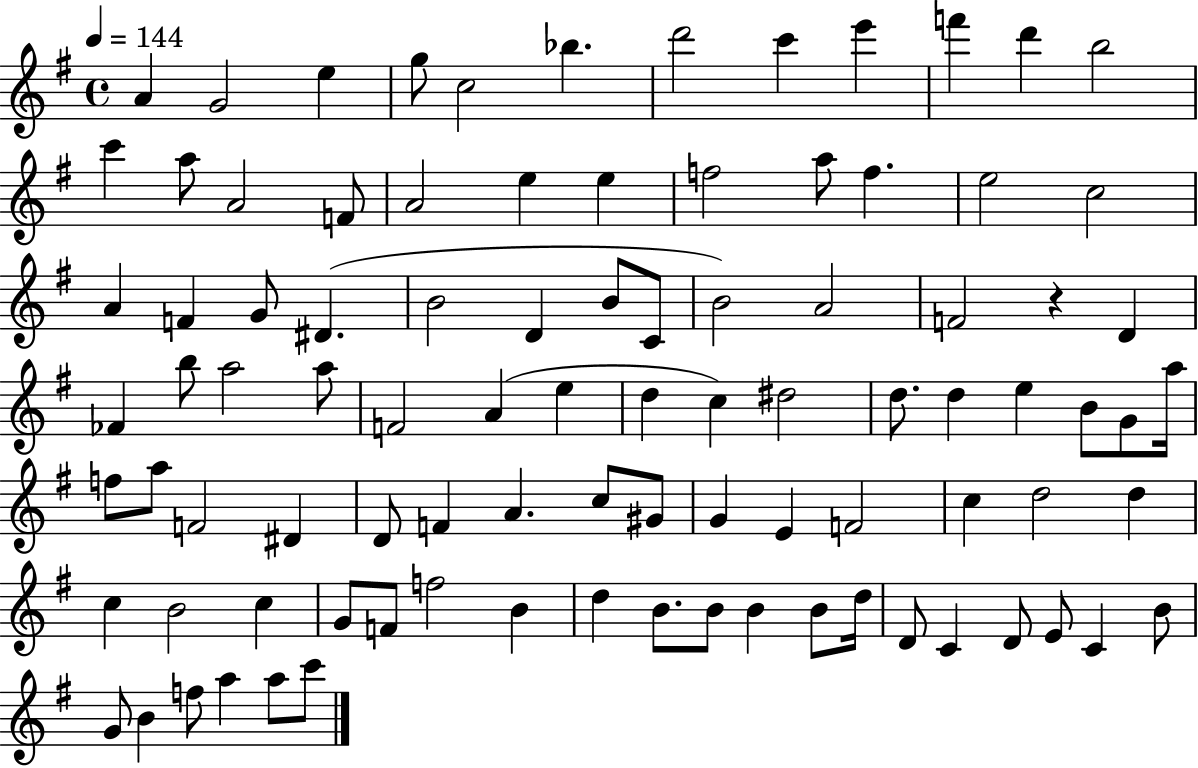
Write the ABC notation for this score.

X:1
T:
M:C
L:1/8
Q:1/4=144
K:G
A2 G4 e2 | g c4 _b3 | d'4 c'2 e'2 | =f'2 d'2 b4 |
c'2 a A4 =F | A4 e2 e2 | =f4 a =f3 | e4 c4 |
A2 =F2 G (^D3 | B4 D2 B C | B4) A4 | =F4 z2 D2 |
_F2 b a4 a | =F4 (A2 e2 | d2 c2) ^d4 | d3/2 d2 e2 B G a/2 |
=f a =F4 ^D2 | D =F2 A3 c ^G | G2 E2 =F4 | c2 d4 d2 |
c2 B4 c2 | G =F =f4 B2 | d2 B3/2 B B2 B d/2 | D C2 D E C2 B |
G B2 =f a2 a c' |]